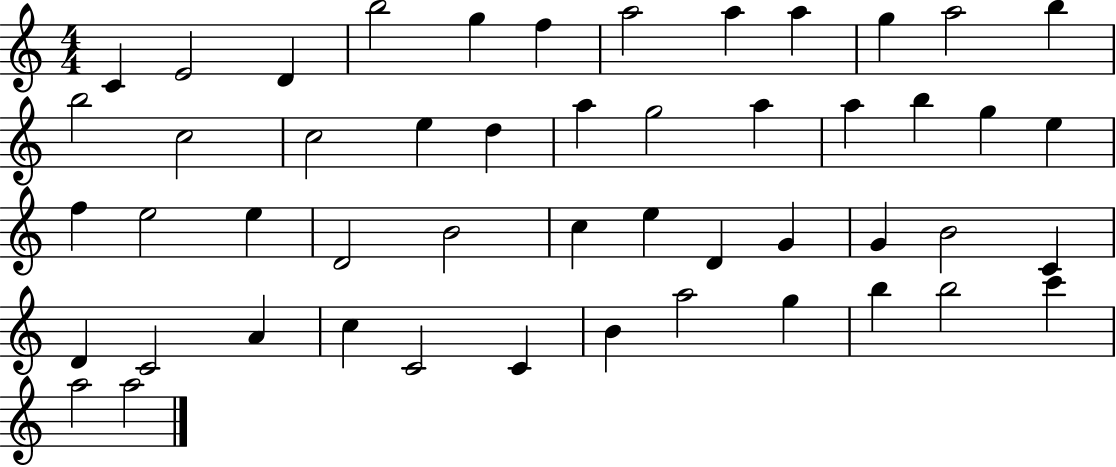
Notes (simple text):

C4/q E4/h D4/q B5/h G5/q F5/q A5/h A5/q A5/q G5/q A5/h B5/q B5/h C5/h C5/h E5/q D5/q A5/q G5/h A5/q A5/q B5/q G5/q E5/q F5/q E5/h E5/q D4/h B4/h C5/q E5/q D4/q G4/q G4/q B4/h C4/q D4/q C4/h A4/q C5/q C4/h C4/q B4/q A5/h G5/q B5/q B5/h C6/q A5/h A5/h